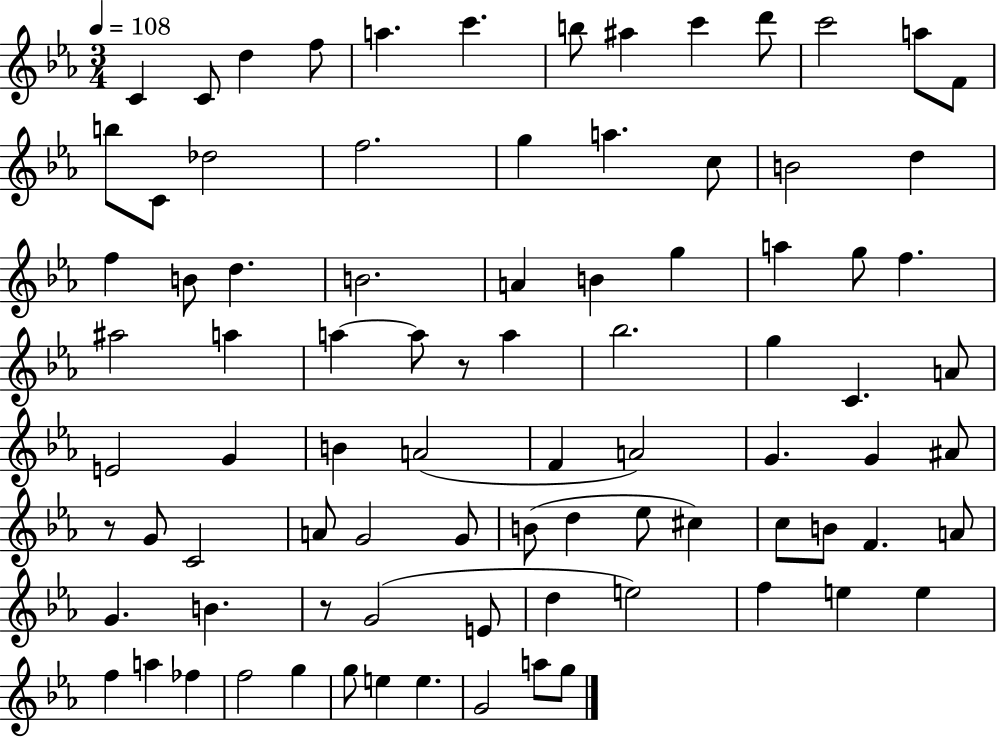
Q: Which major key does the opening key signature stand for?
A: Eb major